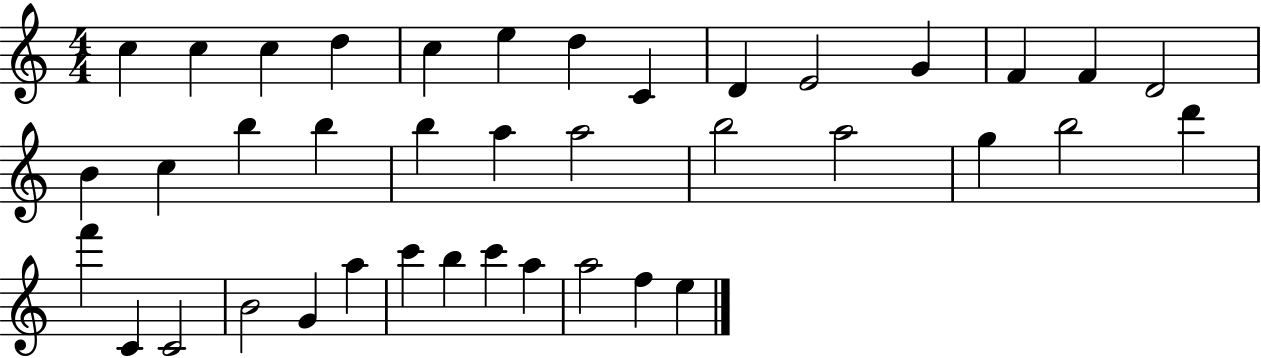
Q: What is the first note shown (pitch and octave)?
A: C5